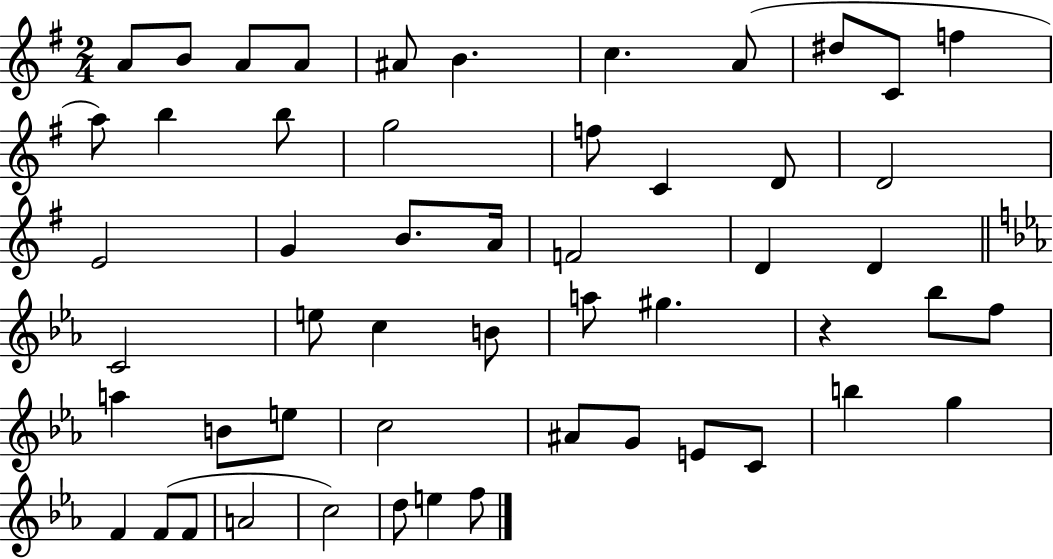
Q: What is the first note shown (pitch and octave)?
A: A4